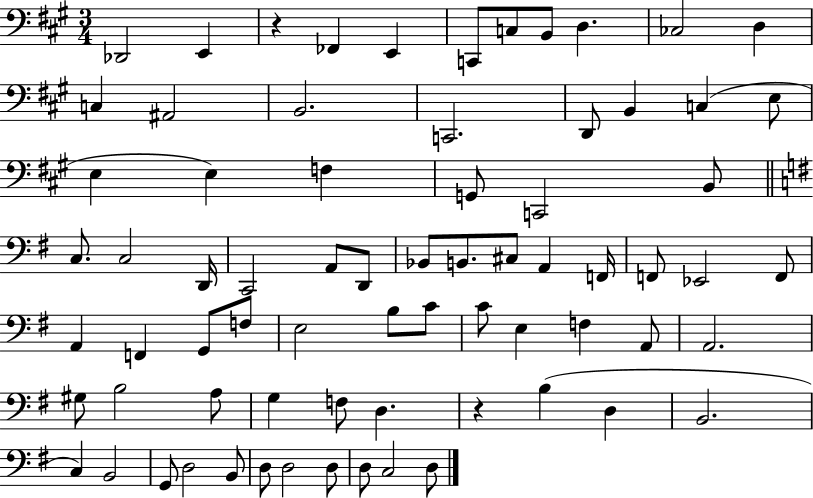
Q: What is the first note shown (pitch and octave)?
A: Db2